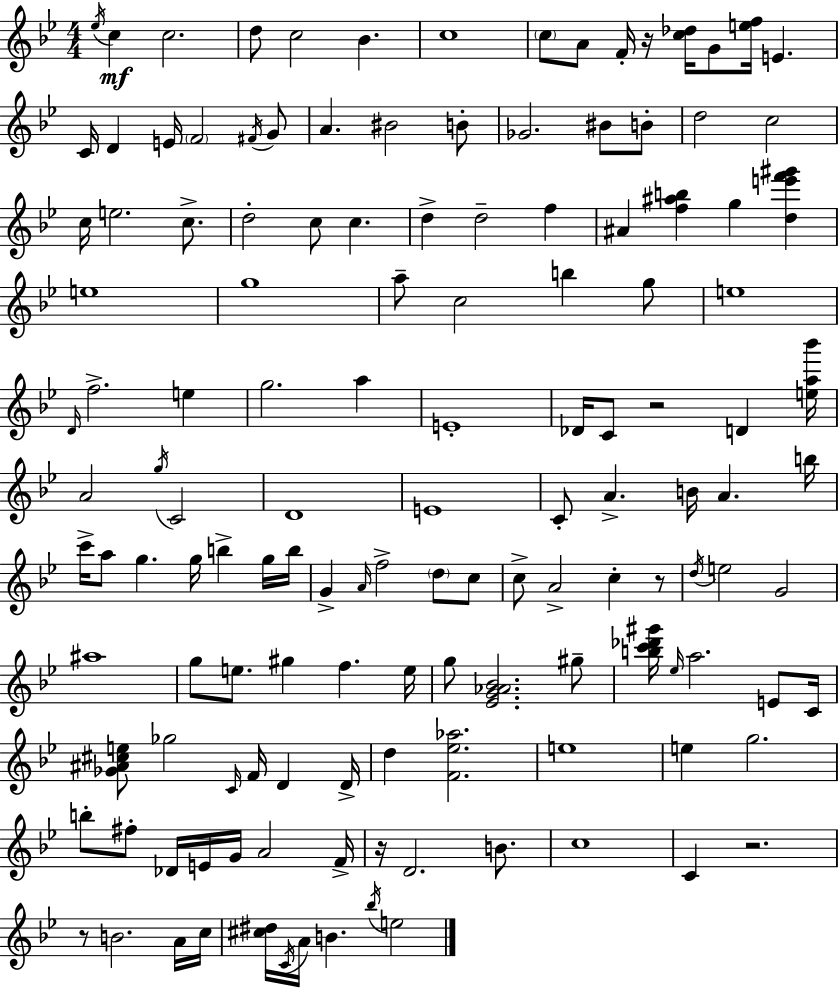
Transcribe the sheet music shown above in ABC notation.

X:1
T:
M:4/4
L:1/8
K:Gm
{/e/2} !mf!c2 c6 | d c4 B3 | c8 | c A .F/2 z/2 [c_d]/2 G [=ef]/2 =E3 |
C/2 D2 =E/2 F4 {/^F/2} G | A3 ^B4 .=B | _G6 ^B .=B | d4 c4 |
c/2 =e6 !accent!c3/2 | .d4 c c3 | !accent!d2 !tenuto!d4 f2 | ^A2 [f^a=b]2 g2 [d=e'f'^g']2 |
=e8 | g8 | !tenuto!a c4 =b2 g | =e8 |
{D/2} !accent!f6 =e2 | g6 a2 | .=E8 | _D/2 C z4 =D2 [=eab']/2 |
A4 {/g/2} C4 | D8 | =E8 | .C !accent!A3 =B/2 A3 =b/2 |
!accent!c'/2 a g3 g/2 !accent!=b2 g/2 =b/2 | !accent!G2 {A/2} !accent!f4 d c | !accent!c !accent!A4 .c2 z | {/d/2} =e4 G4 |
^a8 | g =e3/2 ^g2 f3 =e/2 | g [EG_AB]6 !tenuto!^g | [=bc'_d'^g']/2 {e/2} a6 =E C/2 |
[_G^A^c=e] _g4 {=C/2} F/2 D2 !accent!D/2 | d2 [Fe_a]6 | =e8 | =e2 g6 |
.=b .^f _D/2 =E/2 G/2 A4 !accent!=F/2 | z/2 D6 =B3/2 | c8 | C2 z6 |
z =B6 A/2 c/2 | [^c^d]/2 {/=C/2} A/2 =B3 {/_b/2} =e4 |]